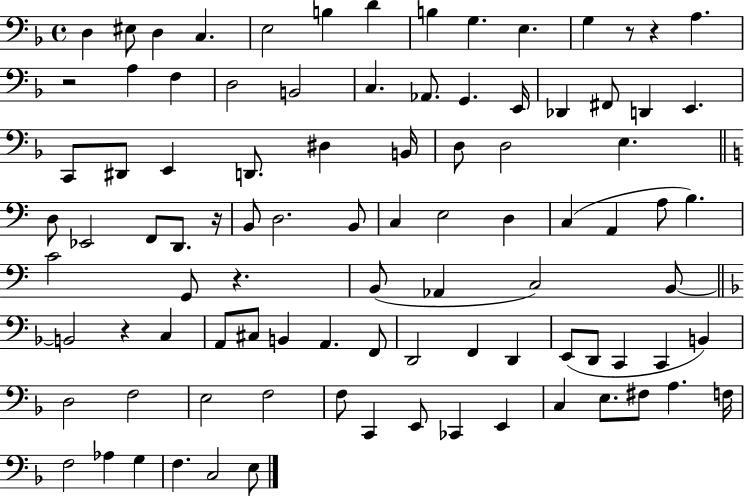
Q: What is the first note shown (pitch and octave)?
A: D3